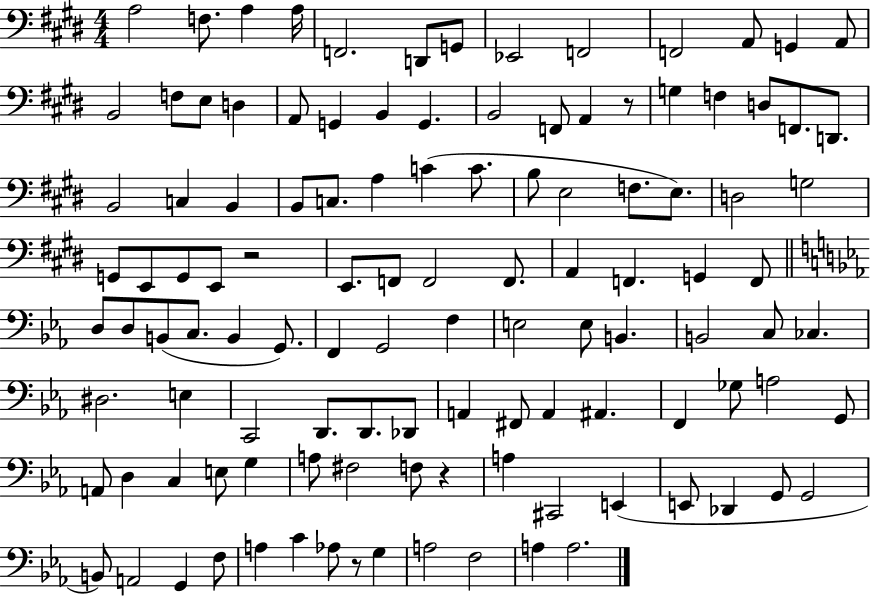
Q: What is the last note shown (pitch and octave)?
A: A3